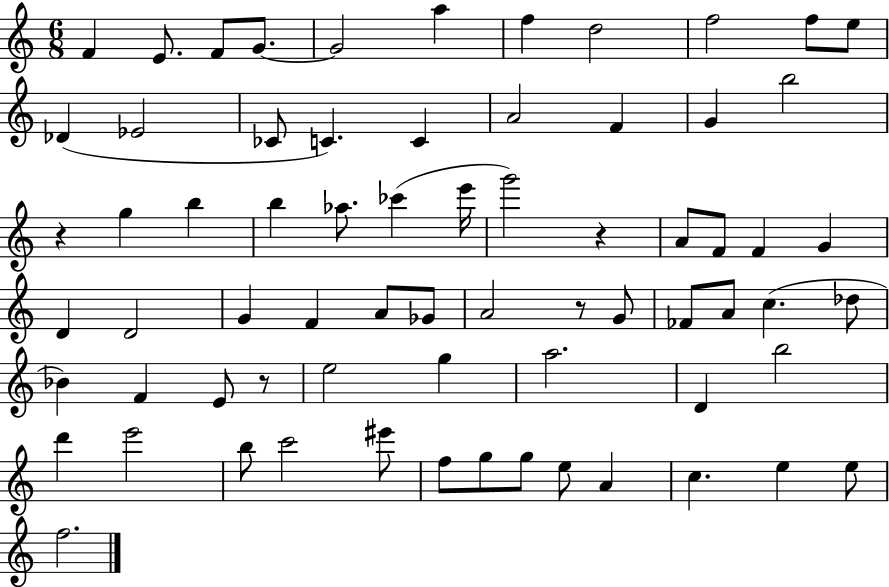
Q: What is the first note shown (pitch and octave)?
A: F4